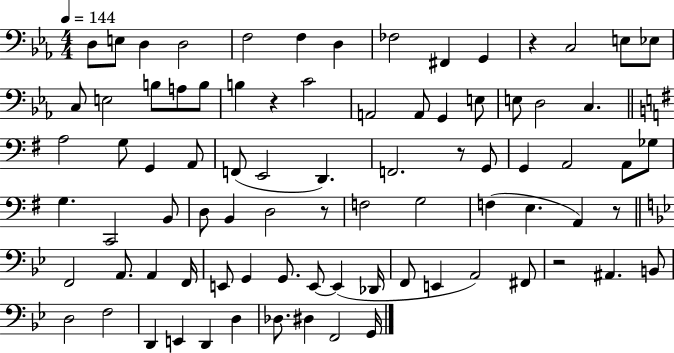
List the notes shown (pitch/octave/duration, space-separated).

D3/e E3/e D3/q D3/h F3/h F3/q D3/q Fb3/h F#2/q G2/q R/q C3/h E3/e Eb3/e C3/e E3/h B3/e A3/e B3/e B3/q R/q C4/h A2/h A2/e G2/q E3/e E3/e D3/h C3/q. A3/h G3/e G2/q A2/e F2/e E2/h D2/q. F2/h. R/e G2/e G2/q A2/h A2/e Gb3/e G3/q. C2/h B2/e D3/e B2/q D3/h R/e F3/h G3/h F3/q E3/q. A2/q R/e F2/h A2/e. A2/q F2/s E2/e G2/q G2/e. E2/e E2/q Db2/s F2/e E2/q A2/h F#2/e R/h A#2/q. B2/e D3/h F3/h D2/q E2/q D2/q D3/q Db3/e. D#3/q F2/h G2/s